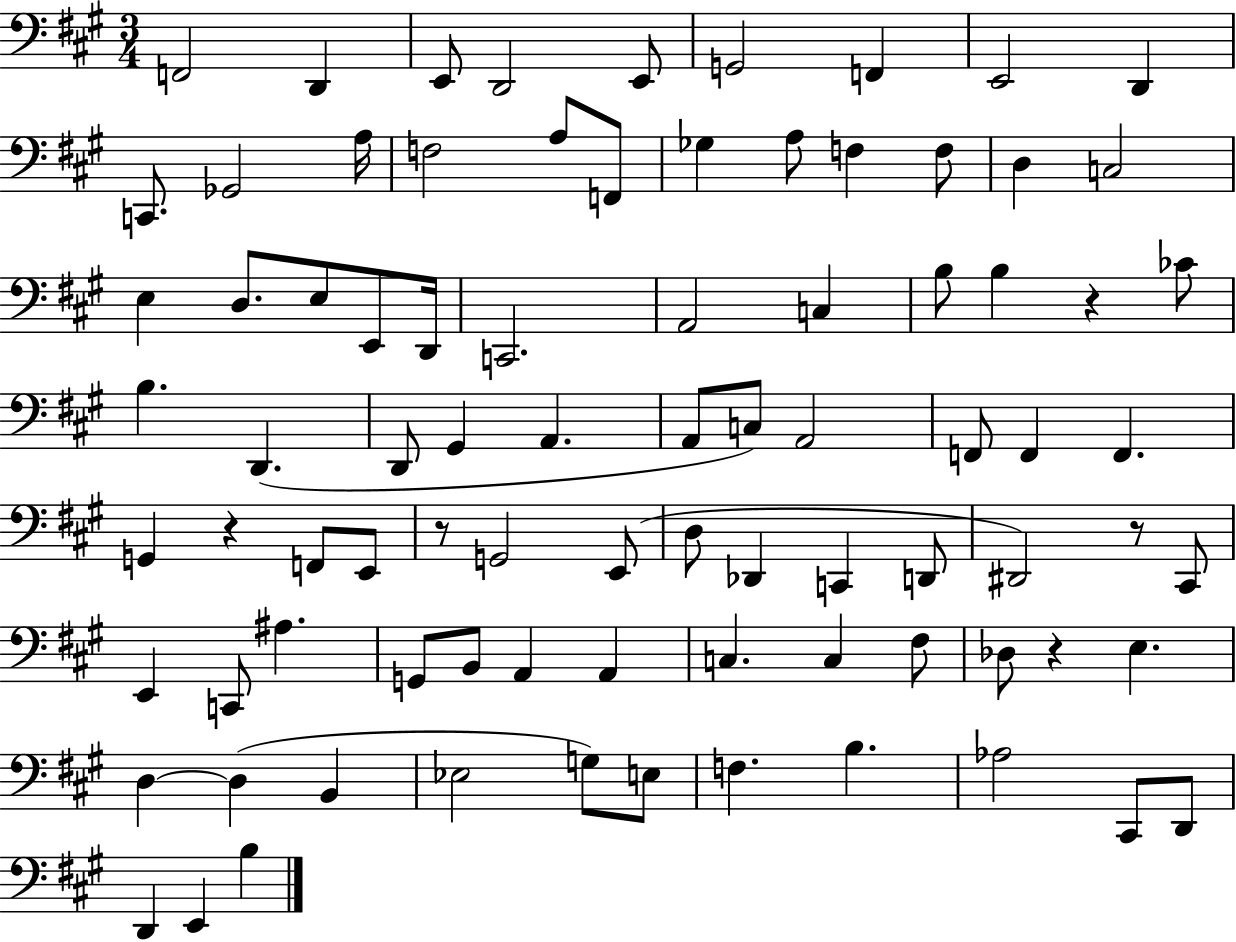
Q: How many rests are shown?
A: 5